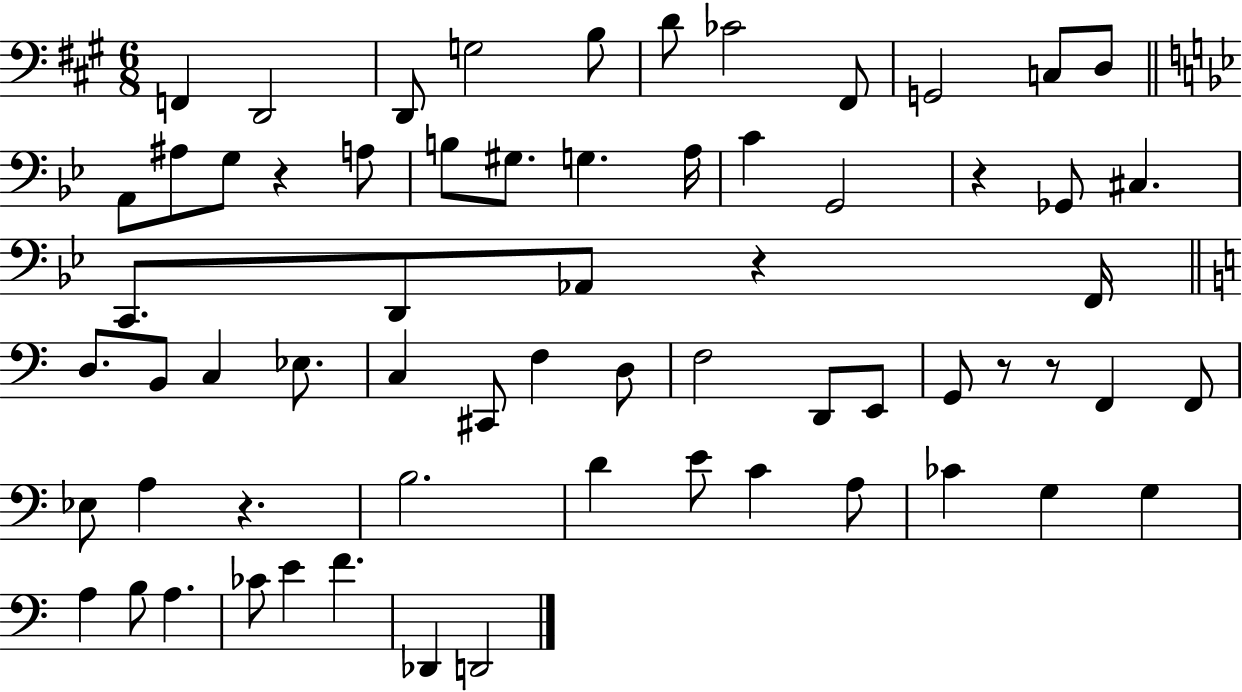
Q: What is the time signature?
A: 6/8